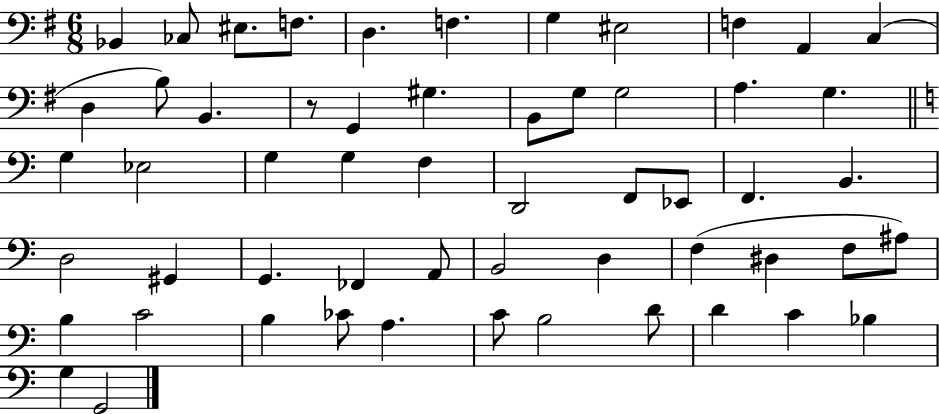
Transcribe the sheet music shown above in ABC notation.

X:1
T:
M:6/8
L:1/8
K:G clef=bass
_B,,2 _C, ^E,3/2 =F,3/2 | D,3 =F,3 | G,2 ^E,4 | =F,2 A,,2 (C,2 |
D,2 B,) B,,3 | z G,,2 ^G,3 | B,, G, G,4 | A,3 G,3 ||
K:Am clef=bass
G,2 _E,4 | G,2 G,2 F,2 | D,,4 F,, _E,, | F,,3 B,,3 |
D,4 ^G,,2 | G,,3 _F,,2 A,, | B,,4 D,2 | (F,2 ^D,2 F, ^A,) |
B,2 C4 | B,2 _C A,3 | C B,4 D | D2 C2 _B,2 |
G,2 G,,4 |]